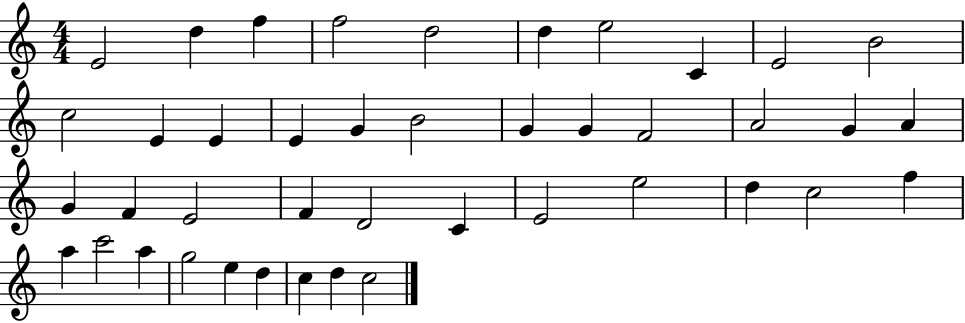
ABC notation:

X:1
T:
M:4/4
L:1/8
K:C
E4 d2 f2 | f4 d4 | d2 e4 C2 | E4 B4 |
c4 E2 E2 | E2 G2 B4 | G2 G2 F4 | A4 G2 A2 |
G2 F2 E4 | F2 D4 C2 | E4 e4 | d2 c4 f2 |
a2 c'4 a2 | g4 e2 d2 | c2 d2 c4 |]